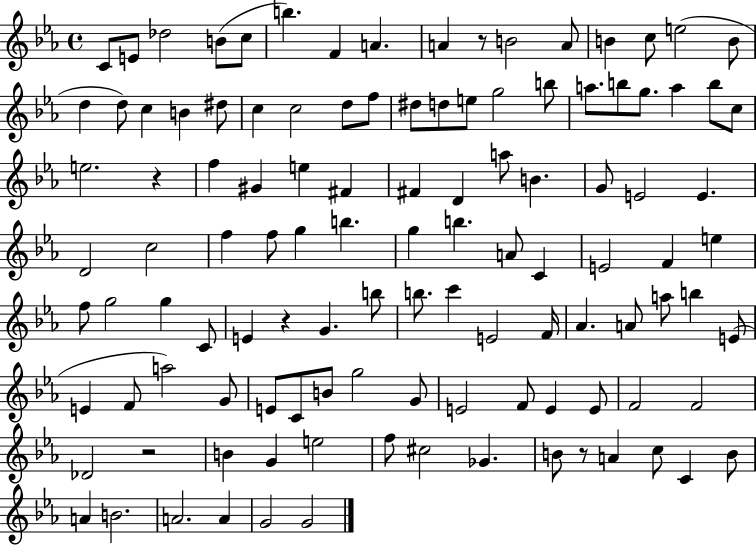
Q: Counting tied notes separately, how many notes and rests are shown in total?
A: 114